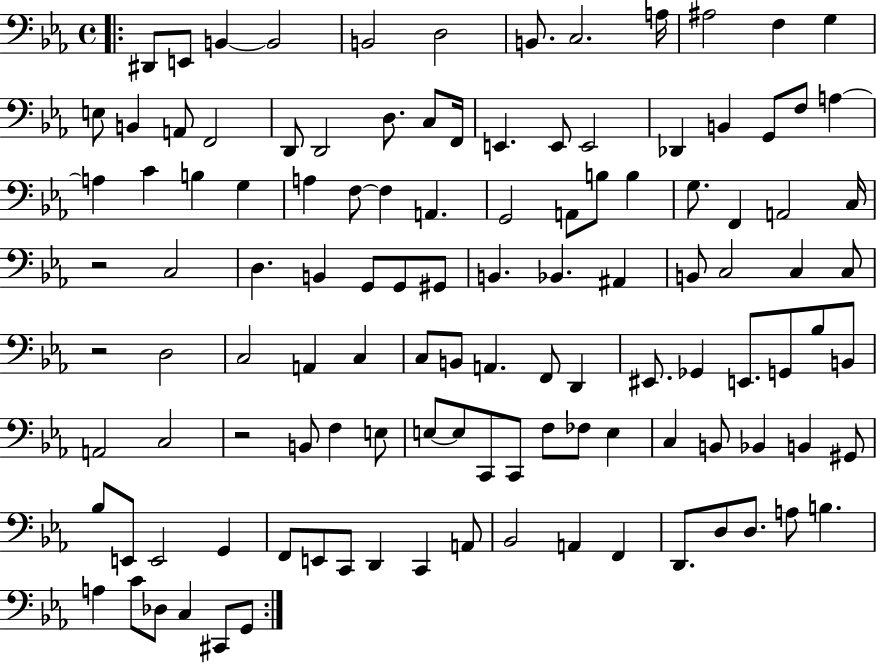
X:1
T:
M:C
L:1/8
K:Eb clef=bass
|: ^D,, =E,, =B,,2- =B,,4 | =B,,4 D,4 | =B,,3/2 C,6 =A,/2 | ^A,4 F,2 G,2 |
=E, =B,,2 =A,, F,,4 | D,, D,,4 D,3/2 C, F,,/2 | =E,,3 =E,, =E,,4 | _D,,2 =B,,2 G,, F, =A,2- |
=A,2 C2 =B,2 G,2 | =A,2 F,- F,2 =A,,3 | G,,4 =A,, =B, =B,2 | G,3/2 F,,2 =A,,4 C,/2 |
z4 C,4 | D,3 =B,,2 G,, G,, ^G,, | =B,,3 _B,,3 ^A,,2 | =B,, C,4 C,2 C, |
z4 D,4 | C,4 =A,,2 C,2 | C, =B,, =A,,3 F,, D,,2 | ^E,,3/2 _G,,2 =E,,3/2 =G,, B, =B,, |
=A,,4 C,4 | z4 =B,, F,2 =E, | =E,- =E, C,, C,, F, _F, =E,2 | C,2 =B,, _B,,2 =B,,2 ^G,, |
B, =E,, =E,,4 G,,2 | F,, =E,, C,, D,,2 C,,2 =A,, | B,,4 =A,,2 F,,2 | D,,3/2 D, D,3/2 =A, =B,3 |
=A,2 C _D, C,2 ^C,, G,, :|